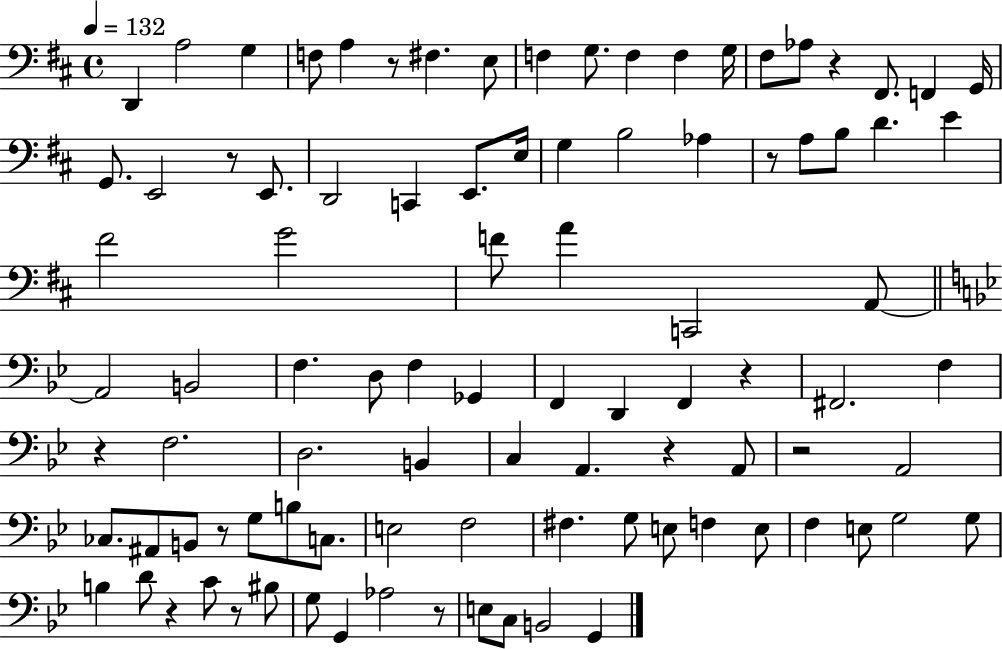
D2/q A3/h G3/q F3/e A3/q R/e F#3/q. E3/e F3/q G3/e. F3/q F3/q G3/s F#3/e Ab3/e R/q F#2/e. F2/q G2/s G2/e. E2/h R/e E2/e. D2/h C2/q E2/e. E3/s G3/q B3/h Ab3/q R/e A3/e B3/e D4/q. E4/q F#4/h G4/h F4/e A4/q C2/h A2/e A2/h B2/h F3/q. D3/e F3/q Gb2/q F2/q D2/q F2/q R/q F#2/h. F3/q R/q F3/h. D3/h. B2/q C3/q A2/q. R/q A2/e R/h A2/h Cb3/e. A#2/e B2/e R/e G3/e B3/e C3/e. E3/h F3/h F#3/q. G3/e E3/e F3/q E3/e F3/q E3/e G3/h G3/e B3/q D4/e R/q C4/e R/e B#3/e G3/e G2/q Ab3/h R/e E3/e C3/e B2/h G2/q